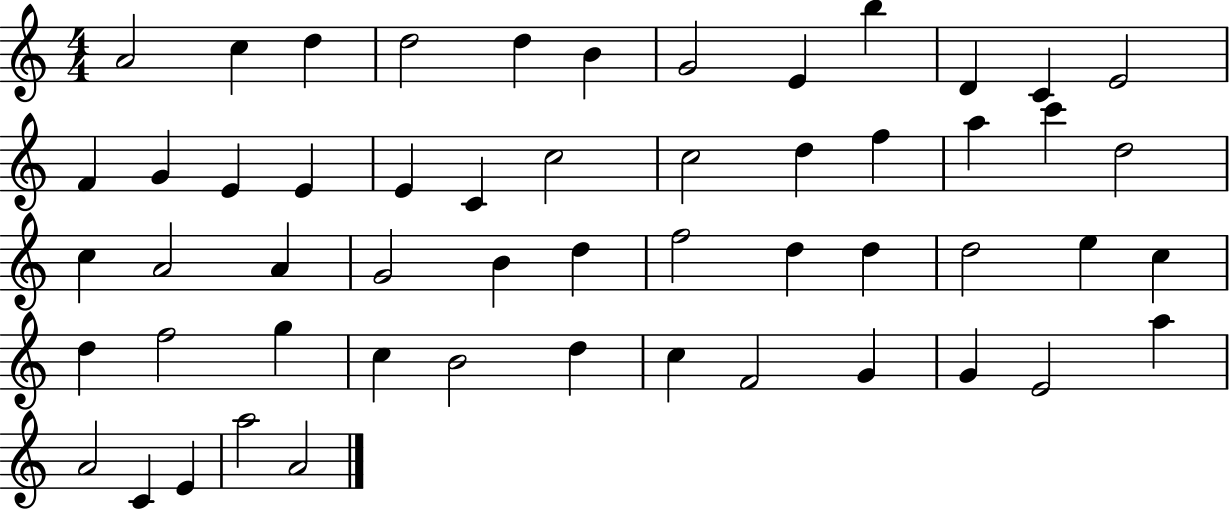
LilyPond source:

{
  \clef treble
  \numericTimeSignature
  \time 4/4
  \key c \major
  a'2 c''4 d''4 | d''2 d''4 b'4 | g'2 e'4 b''4 | d'4 c'4 e'2 | \break f'4 g'4 e'4 e'4 | e'4 c'4 c''2 | c''2 d''4 f''4 | a''4 c'''4 d''2 | \break c''4 a'2 a'4 | g'2 b'4 d''4 | f''2 d''4 d''4 | d''2 e''4 c''4 | \break d''4 f''2 g''4 | c''4 b'2 d''4 | c''4 f'2 g'4 | g'4 e'2 a''4 | \break a'2 c'4 e'4 | a''2 a'2 | \bar "|."
}